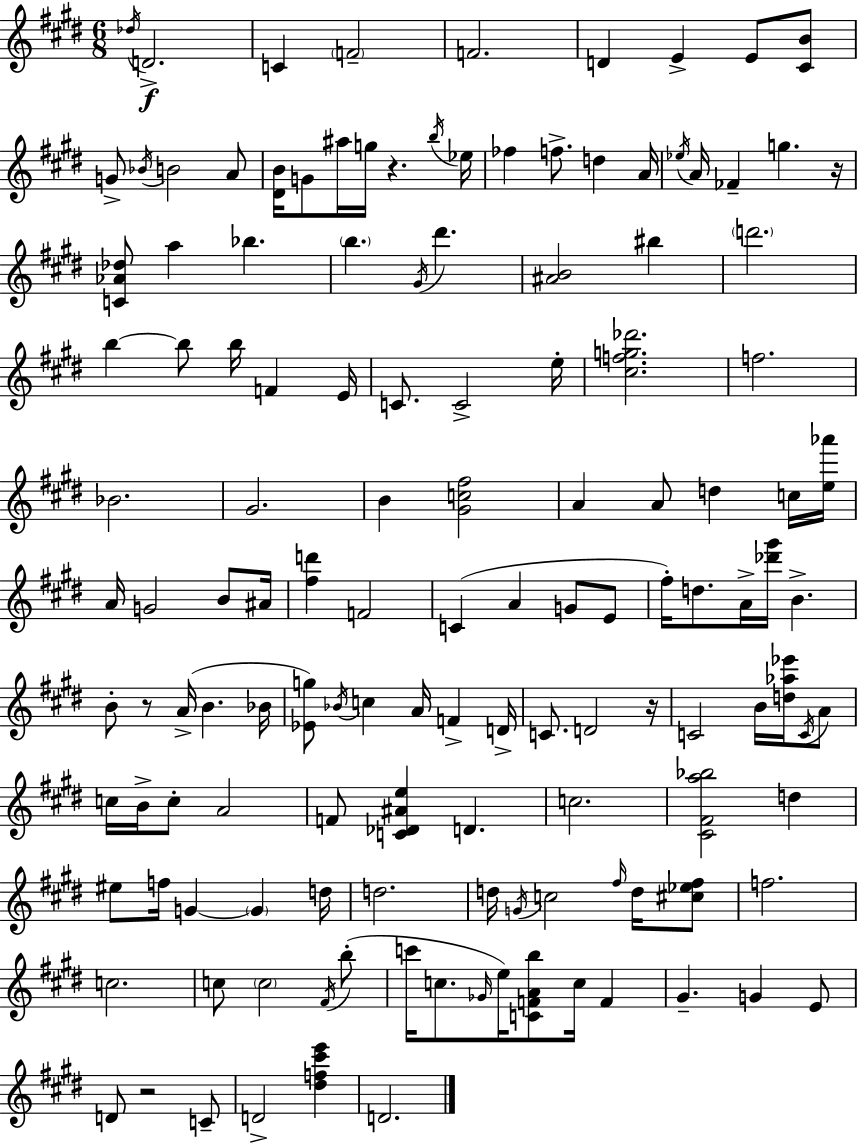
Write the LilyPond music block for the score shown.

{
  \clef treble
  \numericTimeSignature
  \time 6/8
  \key e \major
  \acciaccatura { des''16 }\f d'2.-> | c'4 \parenthesize f'2-- | f'2. | d'4 e'4-> e'8 <cis' b'>8 | \break g'8-> \acciaccatura { bes'16 } b'2 a'8 | <dis' b'>16 g'8 ais''16 g''16 r4. \acciaccatura { b''16 } ees''16 | fes''4 f''8.-> d''4 a'16 | \acciaccatura { ees''16 } a'16 fes'4-- g''4. r16 | \break <c' aes' des''>8 a''4 bes''4. | \parenthesize b''4. \acciaccatura { gis'16 } dis'''4. | <ais' b'>2 bis''4 | \parenthesize d'''2. | \break b''4~ b''8 b''16 f'4 e'16 | c'8. c'2-> e''16-. | <cis'' f'' g'' des'''>2. | f''2. | \break bes'2. | gis'2. | b'4 <gis' c'' fis''>2 | a'4 a'8 d''4 c''16 <e'' aes'''>16 | \break a'16 g'2 b'8 ais'16 | <fis'' d'''>4 f'2 | c'4( a'4 g'8 e'8 | fis''16-.) d''8. a'16-> <des''' gis'''>16 b'4.-> | \break b'8-. r8 a'16->( b'4. bes'16 | <ees' g''>8) \acciaccatura { bes'16 } c''4 a'16 f'4-> d'16-> | c'8. d'2 r16 | c'2 b'16 <d'' aes'' ees'''>16 \acciaccatura { c'16 } a'8 | \break c''16 b'16-> c''8-. a'2 | f'8 <c' des' ais' e''>4 d'4. | c''2. | <cis' fis' a'' bes''>2 d''4 | \break eis''8 f''16 g'4~ \parenthesize g'4 d''16 | d''2. | d''16 \acciaccatura { g'16 } c''2 \grace { fis''16 } d''16 <cis'' ees'' fis''>8 | f''2. | \break c''2. | c''8 \parenthesize c''2 \acciaccatura { fis'16 } b''8-.( | c'''16 c''8. \grace { ges'16 } e''16) <c' f' a' b''>8 c''16 f'4 | gis'4.-- g'4 e'8 | \break d'8 r2 c'8-- | d'2-> <dis'' f'' cis''' e'''>4 | d'2. | \bar "|."
}